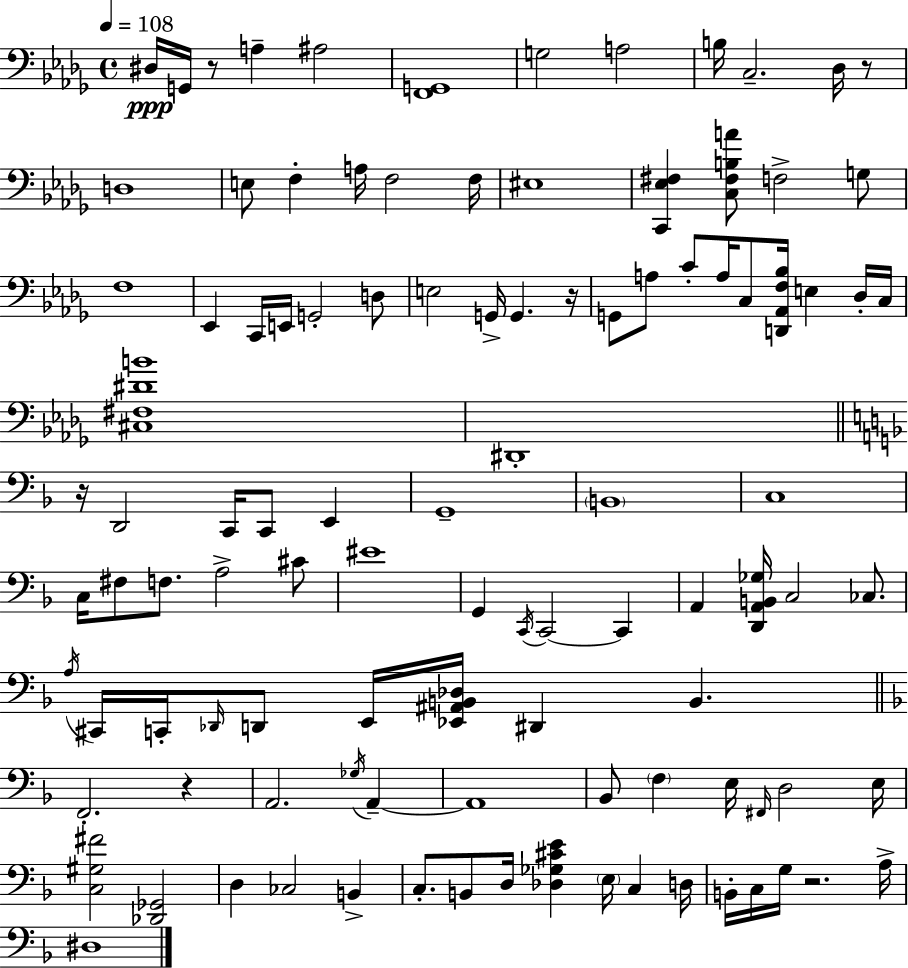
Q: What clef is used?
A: bass